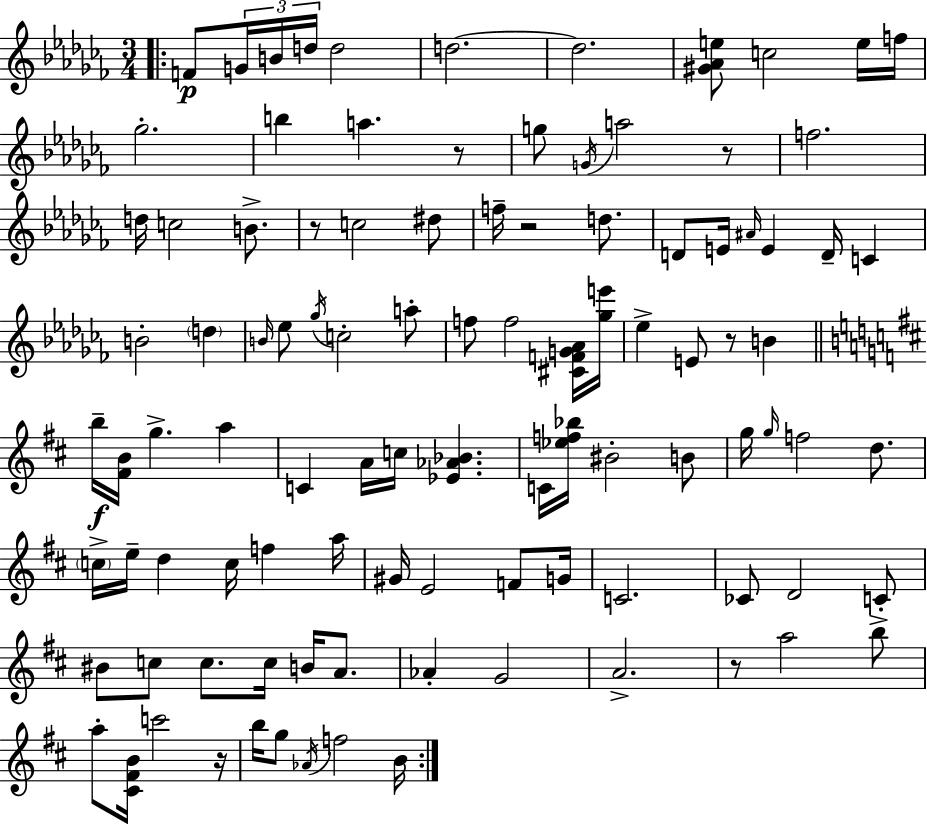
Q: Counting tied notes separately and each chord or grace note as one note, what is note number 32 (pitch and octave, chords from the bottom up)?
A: B4